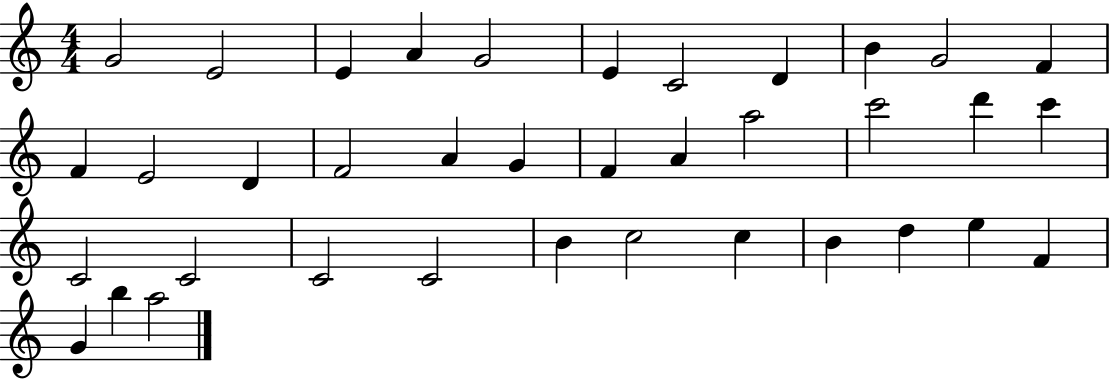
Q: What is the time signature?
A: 4/4